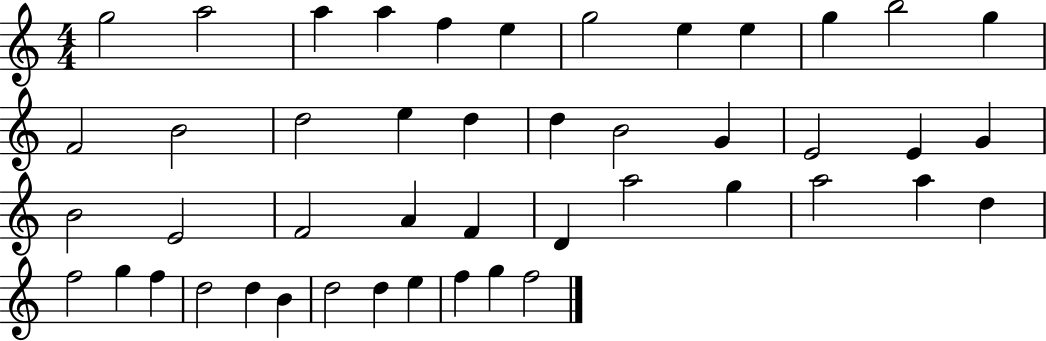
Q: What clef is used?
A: treble